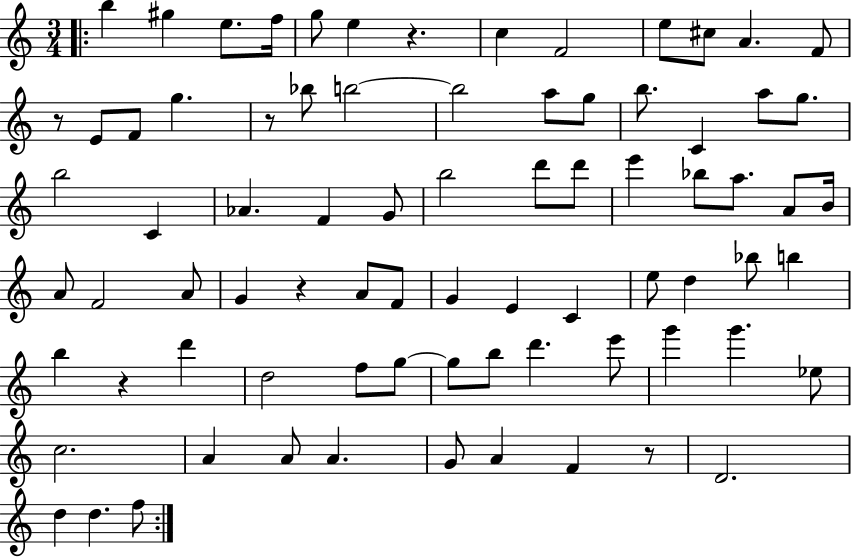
{
  \clef treble
  \numericTimeSignature
  \time 3/4
  \key c \major
  \repeat volta 2 { \bar ".|:" b''4 gis''4 e''8. f''16 | g''8 e''4 r4. | c''4 f'2 | e''8 cis''8 a'4. f'8 | \break r8 e'8 f'8 g''4. | r8 bes''8 b''2~ | b''2 a''8 g''8 | b''8. c'4 a''8 g''8. | \break b''2 c'4 | aes'4. f'4 g'8 | b''2 d'''8 d'''8 | e'''4 bes''8 a''8. a'8 b'16 | \break a'8 f'2 a'8 | g'4 r4 a'8 f'8 | g'4 e'4 c'4 | e''8 d''4 bes''8 b''4 | \break b''4 r4 d'''4 | d''2 f''8 g''8~ | g''8 b''8 d'''4. e'''8 | g'''4 g'''4. ees''8 | \break c''2. | a'4 a'8 a'4. | g'8 a'4 f'4 r8 | d'2. | \break d''4 d''4. f''8 | }
}